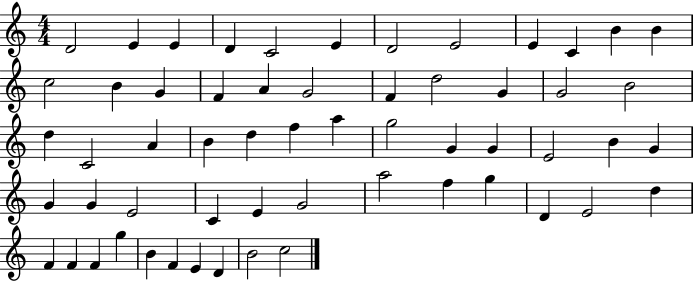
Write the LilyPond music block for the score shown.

{
  \clef treble
  \numericTimeSignature
  \time 4/4
  \key c \major
  d'2 e'4 e'4 | d'4 c'2 e'4 | d'2 e'2 | e'4 c'4 b'4 b'4 | \break c''2 b'4 g'4 | f'4 a'4 g'2 | f'4 d''2 g'4 | g'2 b'2 | \break d''4 c'2 a'4 | b'4 d''4 f''4 a''4 | g''2 g'4 g'4 | e'2 b'4 g'4 | \break g'4 g'4 e'2 | c'4 e'4 g'2 | a''2 f''4 g''4 | d'4 e'2 d''4 | \break f'4 f'4 f'4 g''4 | b'4 f'4 e'4 d'4 | b'2 c''2 | \bar "|."
}